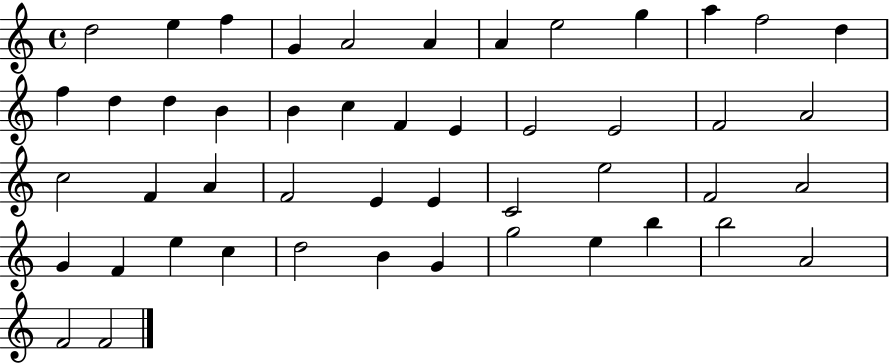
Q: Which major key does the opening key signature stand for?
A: C major